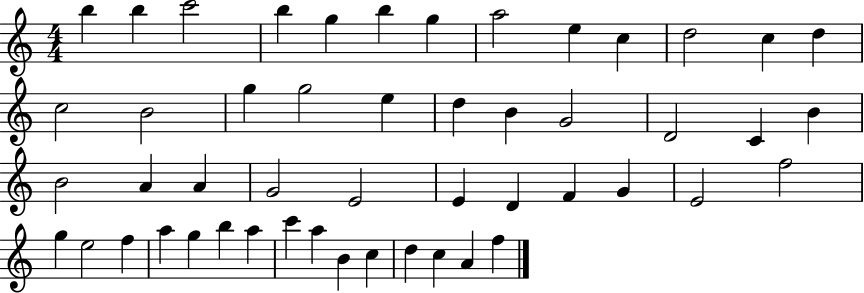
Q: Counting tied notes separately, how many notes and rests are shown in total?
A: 50